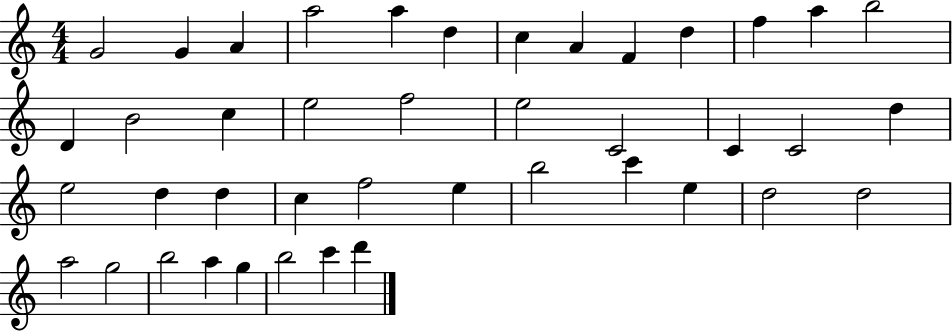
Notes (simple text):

G4/h G4/q A4/q A5/h A5/q D5/q C5/q A4/q F4/q D5/q F5/q A5/q B5/h D4/q B4/h C5/q E5/h F5/h E5/h C4/h C4/q C4/h D5/q E5/h D5/q D5/q C5/q F5/h E5/q B5/h C6/q E5/q D5/h D5/h A5/h G5/h B5/h A5/q G5/q B5/h C6/q D6/q